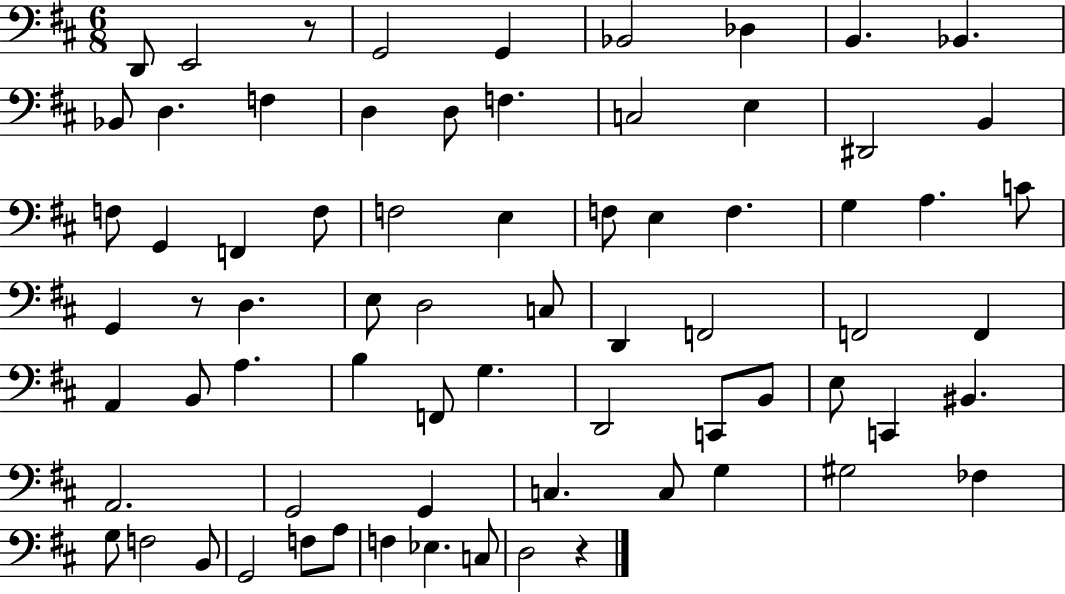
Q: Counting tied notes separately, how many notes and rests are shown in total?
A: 72